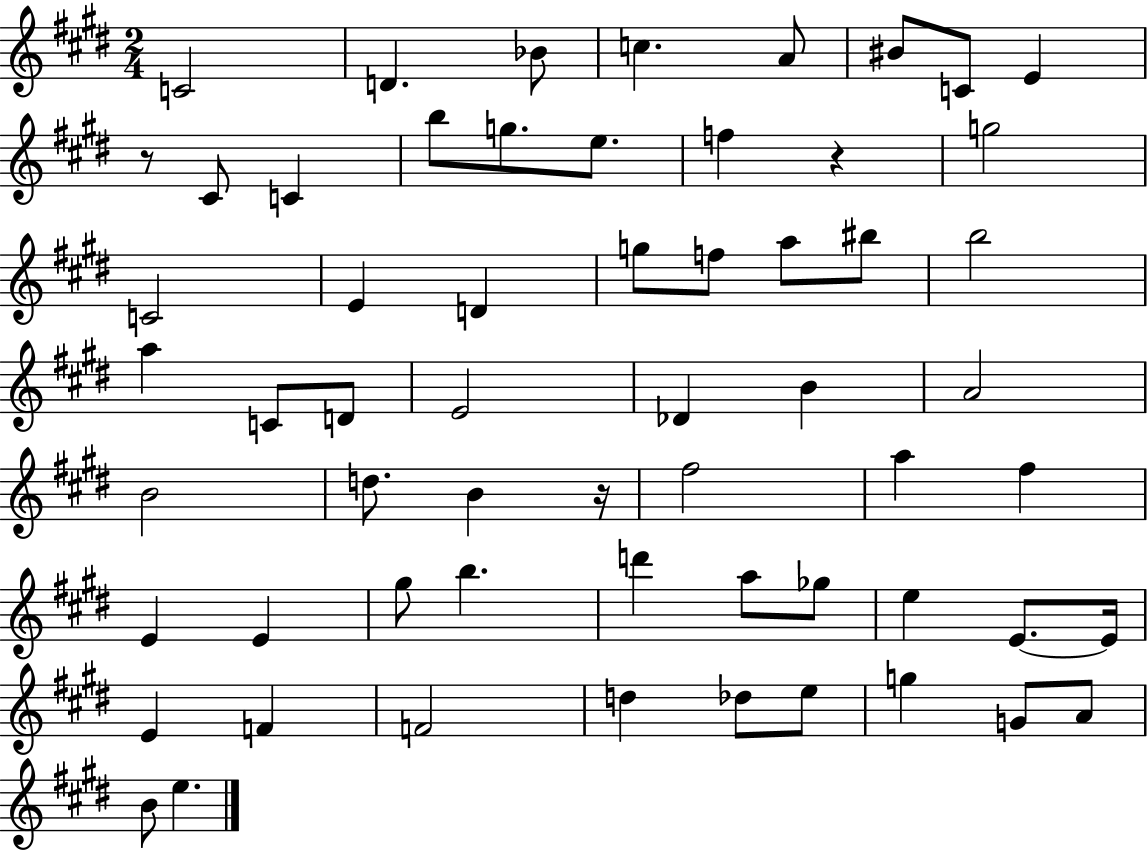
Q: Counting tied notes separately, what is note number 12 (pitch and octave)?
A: G5